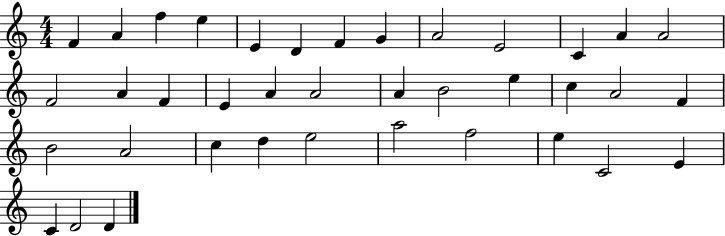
X:1
T:
M:4/4
L:1/8
K:C
F2 A2 f2 e2 | E2 D2 F2 G2 | A4 E4 | C2 A2 A4 |
F4 A2 F2 | E2 A2 A4 | A2 B4 e2 | c2 A4 F2 |
B4 A4 | c2 d2 e4 | a4 f4 | e2 C4 E2 |
C2 D4 D2 |]